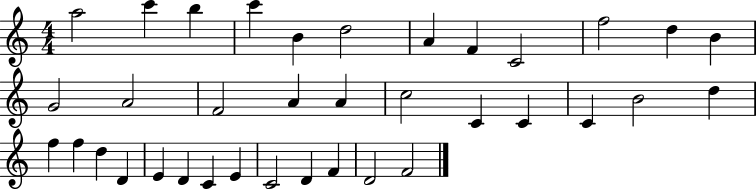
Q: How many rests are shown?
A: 0